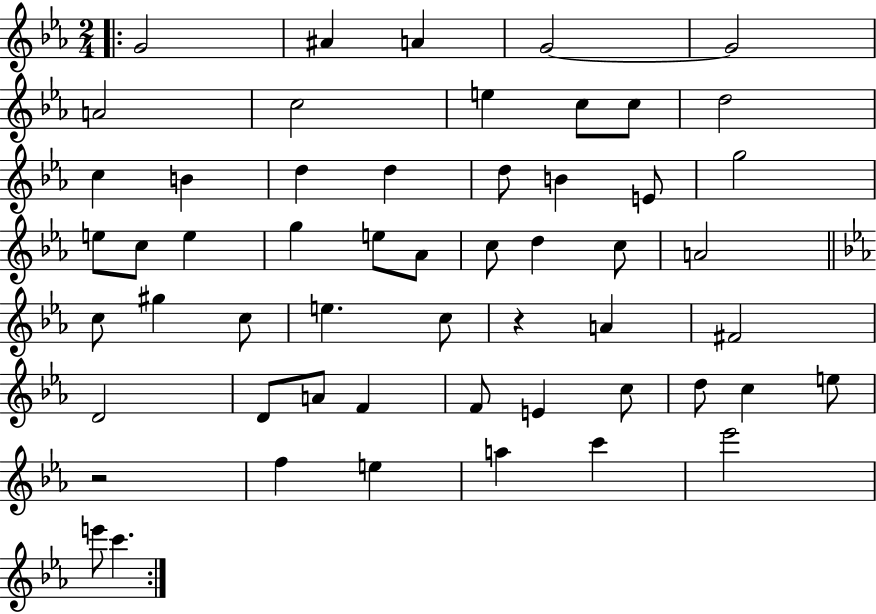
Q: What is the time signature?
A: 2/4